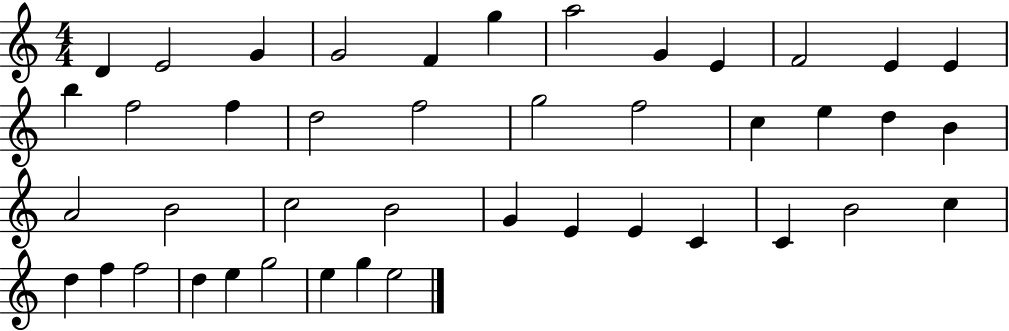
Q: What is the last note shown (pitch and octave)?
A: E5